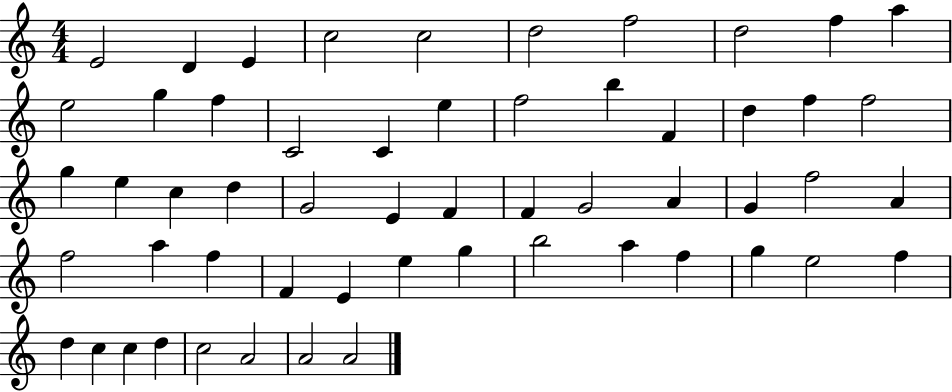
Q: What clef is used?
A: treble